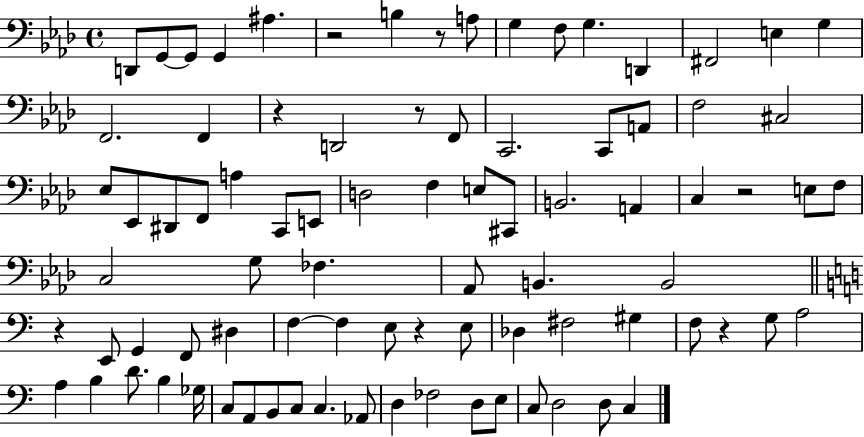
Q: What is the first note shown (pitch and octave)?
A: D2